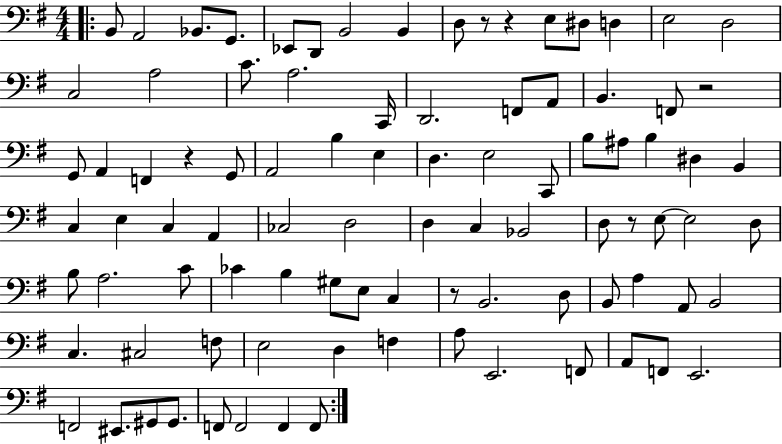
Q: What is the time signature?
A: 4/4